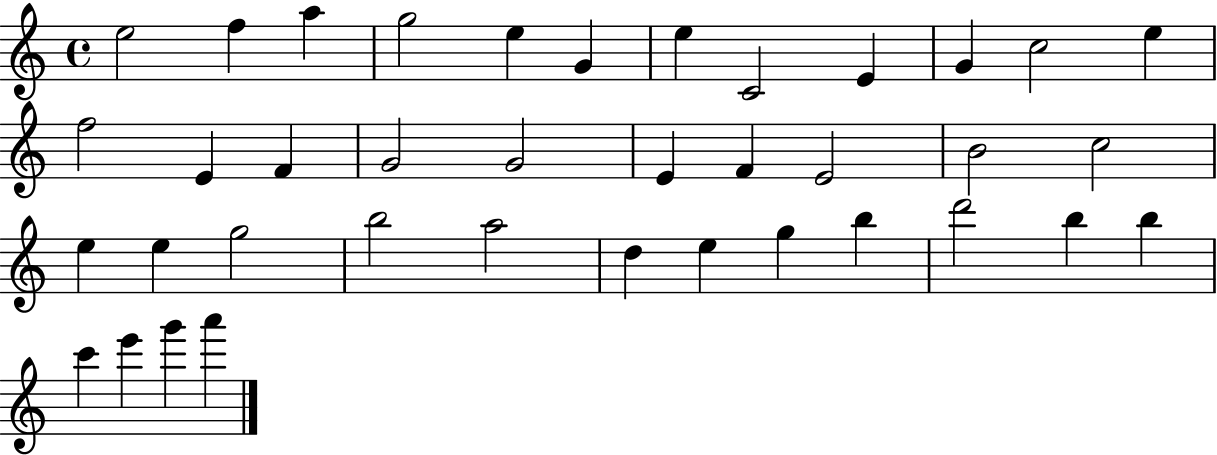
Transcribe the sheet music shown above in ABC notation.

X:1
T:
M:C
L:1/8
K:C
e4 f2 a2 | g4 e2 G2 | e2 C4 E2 | G2 c4 e2 |
f4 E2 F2 | G4 G4 | E2 F2 E4 | B4 c4 |
e2 e2 g4 | b4 a4 | d2 e2 g2 b2 | d'4 b2 b2 |
c'2 e'2 g'2 a'2 |]